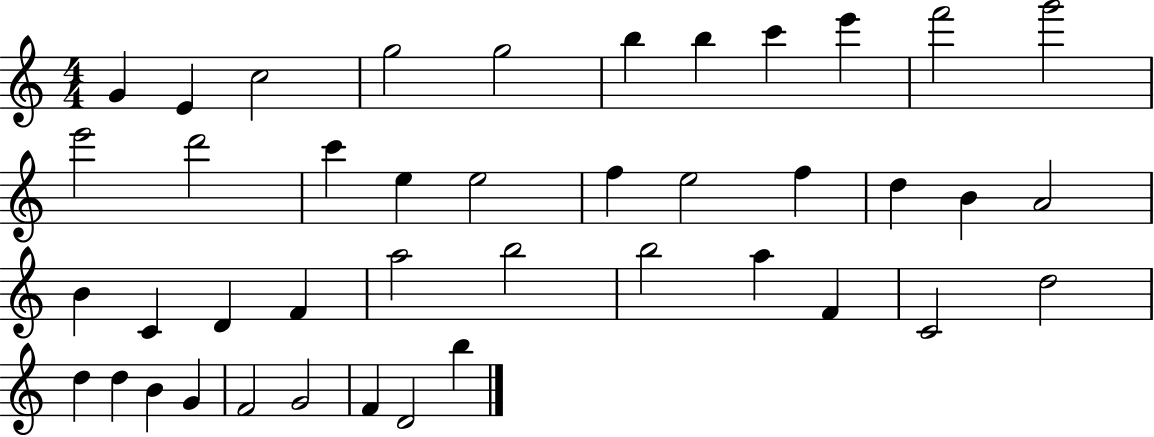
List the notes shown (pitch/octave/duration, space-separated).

G4/q E4/q C5/h G5/h G5/h B5/q B5/q C6/q E6/q F6/h G6/h E6/h D6/h C6/q E5/q E5/h F5/q E5/h F5/q D5/q B4/q A4/h B4/q C4/q D4/q F4/q A5/h B5/h B5/h A5/q F4/q C4/h D5/h D5/q D5/q B4/q G4/q F4/h G4/h F4/q D4/h B5/q